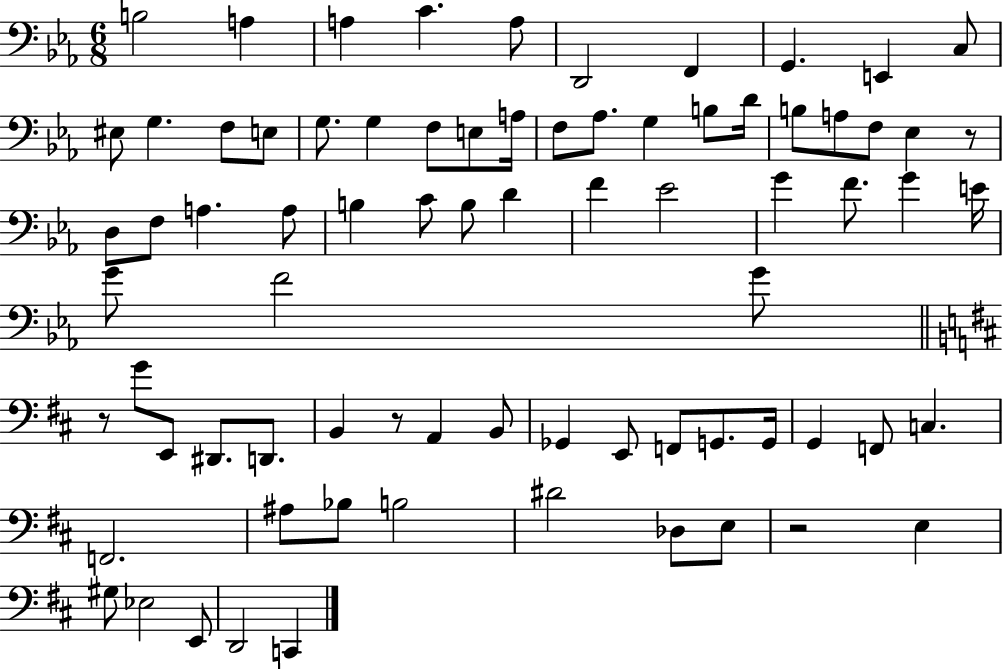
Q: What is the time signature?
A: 6/8